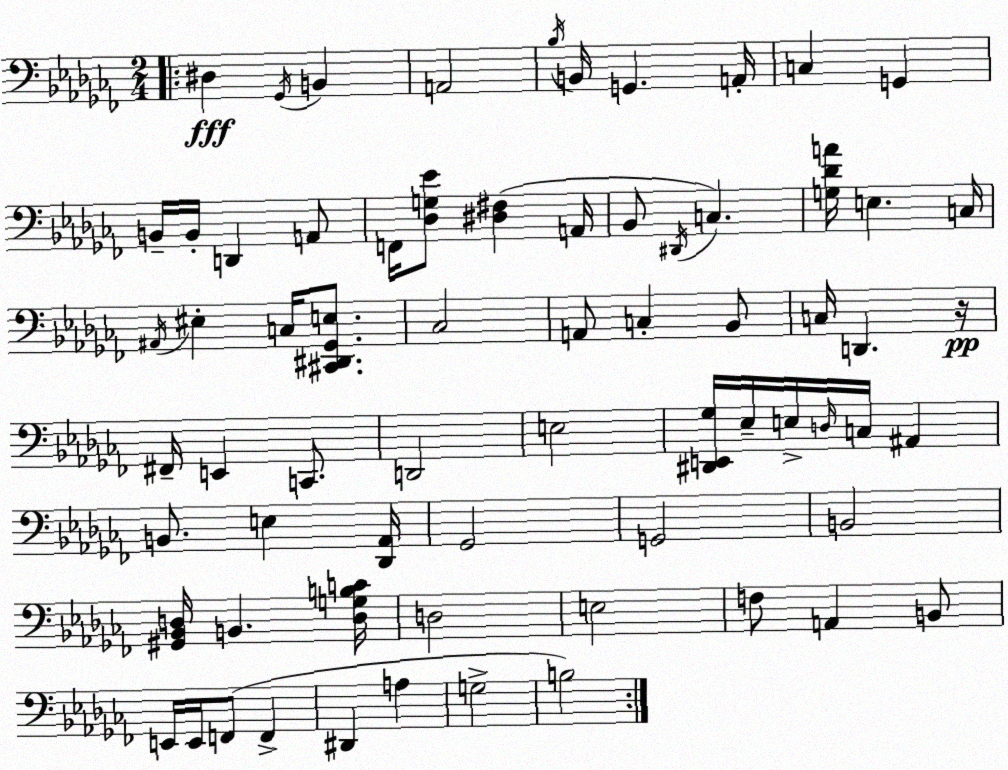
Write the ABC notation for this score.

X:1
T:
M:2/4
L:1/8
K:Abm clef=bass
|: !fff!^D,2 {/G,,/2} =B,,2 | =A,,4 | {/B,/2} =B,,/2 =G,,3 .=A,,/2 | =C,2 =G,,2 |
!tenuto!=B,,/2 .=B,,/2 =D,,2 =A,, | =F,,/2 [D,=G,E] ([^D,^F,]2 =A,,/2 | B,, {/^D,,/2} =C,3) | [=G,D=A]/2 =E,3 =C,/2 |
{/^A,,/2} .^E,2 =C,/2 [^C,,^D,,G,,=E,]3/2 | C,4 | =A,, .=C,2 B,, | =C,/2 =D,,3 !pp!z/2 |
!tenuto!^F,,/2 =E,,2 =C,,3/2 | =D,,4 | =E,4 | [^D,,=E,,G,]/2 !tenuto!_E,/2 !accent!=E,/2 {=D,/2} =C,/2 ^A,,2 |
=B,,3/2 =E,2 [D,,A,,]/2 | G,,4 | =G,,4 | =B,,4 |
[^G,,B,,=D,]/2 =B,,3 [=D,=G,=B,=C]/2 | =D,4 | =E,4 | =F, =A,,2 =B,, |
=E,,/2 =E,,/2 (=F,, !accent!=F,,2 | ^D,,2 =A,2 | !accent!=G,4 | =B,4) :|